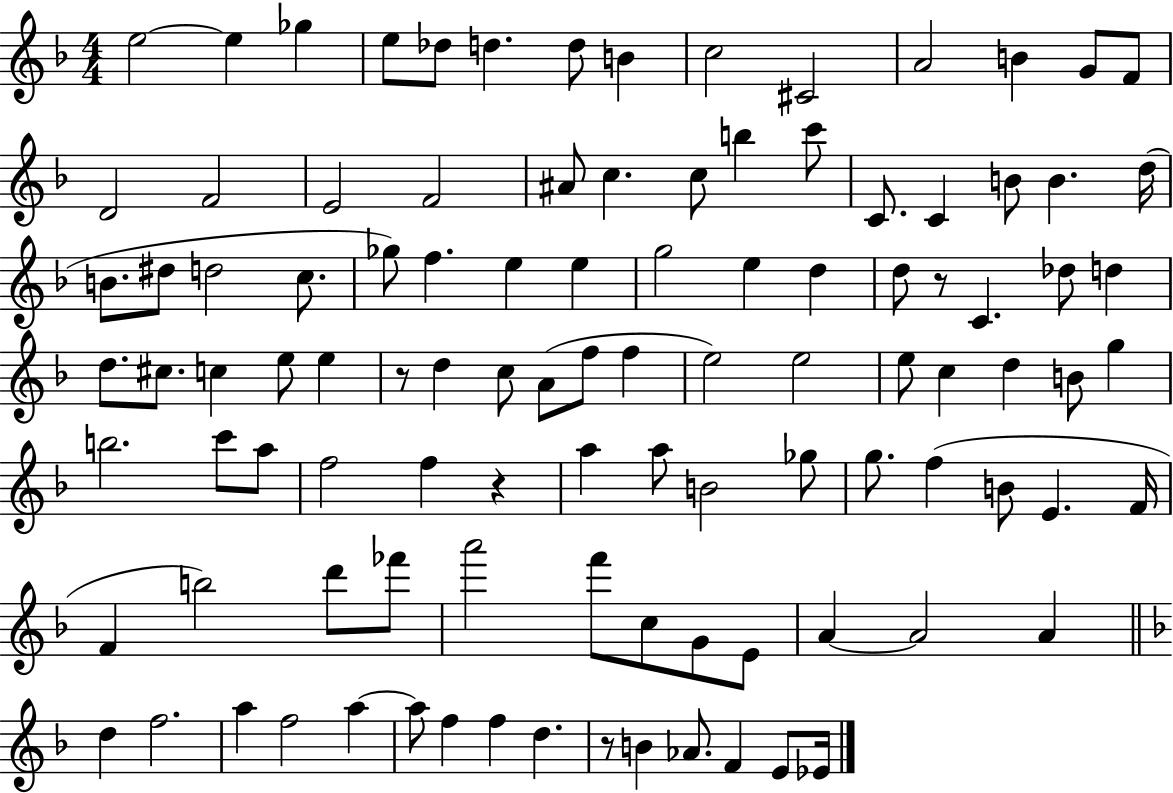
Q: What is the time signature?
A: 4/4